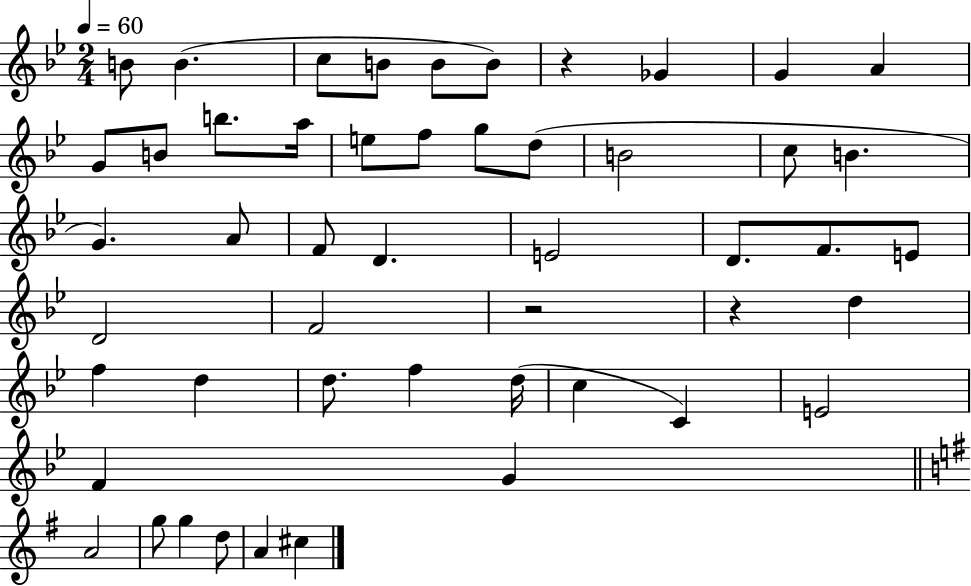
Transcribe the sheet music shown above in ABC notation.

X:1
T:
M:2/4
L:1/8
Q:1/4=60
K:Bb
=B (=B3 | c =B =B =B) | z2 _G2 | G2 A2 |
G =B =b3/2 a/2 | =e f g (d | =B4 | c =B3 |
G3) A | F D3 | =E4 | D3/2 F3/2 =E |
D4 | F4 | z4 | z2 d2 |
f2 d2 | d3/2 f2 (d/2 | c2 C2) | =E4 |
F2 G2 ||
K:G
A4 | g g2 d | A2 ^c2 |]